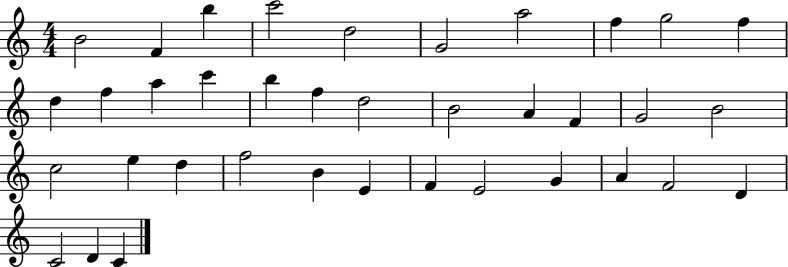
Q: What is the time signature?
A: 4/4